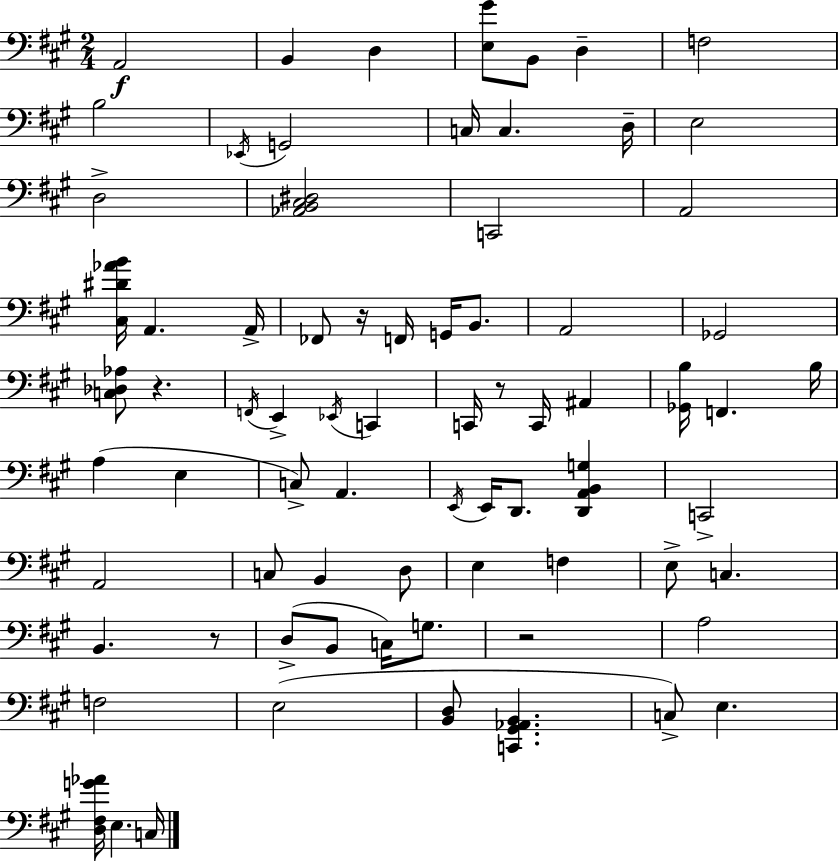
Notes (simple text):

A2/h B2/q D3/q [E3,G#4]/e B2/e D3/q F3/h B3/h {Eb2/s} G2/h C3/s C3/q. D3/s E3/h D3/h [Ab2,B2,C#3,D#3]/h C2/h A2/h [C#3,D#4,Ab4,B4]/s A2/q. A2/s Fb2/e R/s F2/s G2/s B2/e. A2/h Gb2/h [C3,Db3,Ab3]/e R/q. {F2/s} E2/q {Eb2/s} C2/q C2/s R/e C2/s A#2/q [Gb2,B3]/s F2/q. B3/s A3/q E3/q C3/e A2/q. {E2/s} E2/s D2/e. [D2,A2,B2,G3]/q C2/h A2/h C3/e B2/q D3/e E3/q F3/q E3/e C3/q. B2/q. R/e D3/e B2/e C3/s G3/e. R/h A3/h F3/h E3/h [B2,D3]/e [C2,G#2,Ab2,B2]/q. C3/e E3/q. [D3,F#3,G4,Ab4]/s E3/q. C3/s